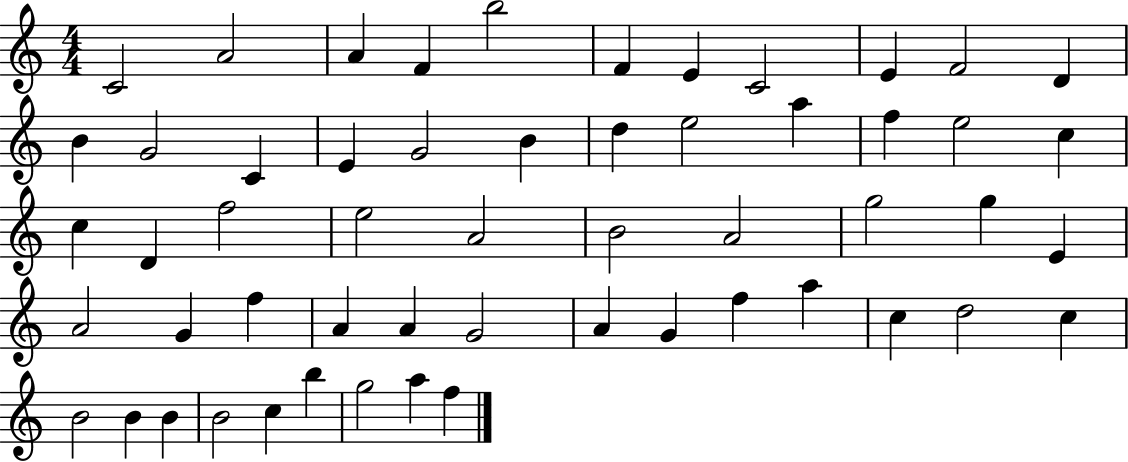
C4/h A4/h A4/q F4/q B5/h F4/q E4/q C4/h E4/q F4/h D4/q B4/q G4/h C4/q E4/q G4/h B4/q D5/q E5/h A5/q F5/q E5/h C5/q C5/q D4/q F5/h E5/h A4/h B4/h A4/h G5/h G5/q E4/q A4/h G4/q F5/q A4/q A4/q G4/h A4/q G4/q F5/q A5/q C5/q D5/h C5/q B4/h B4/q B4/q B4/h C5/q B5/q G5/h A5/q F5/q